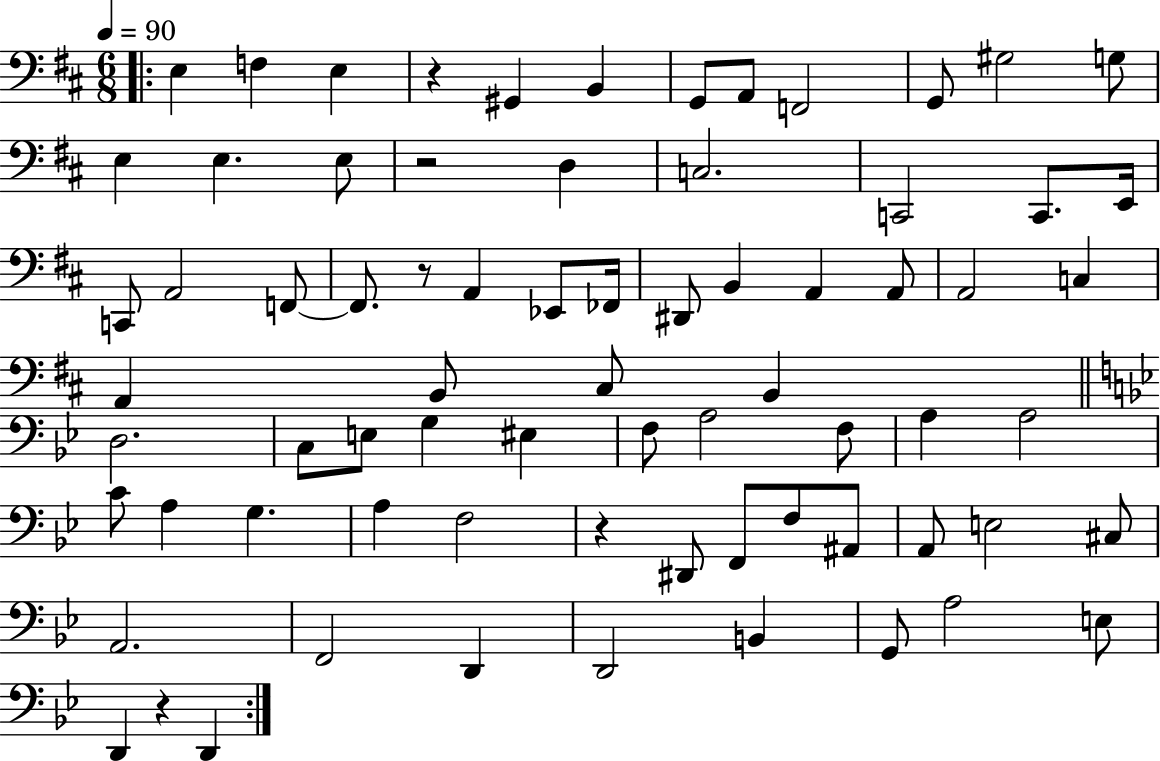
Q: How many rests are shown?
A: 5